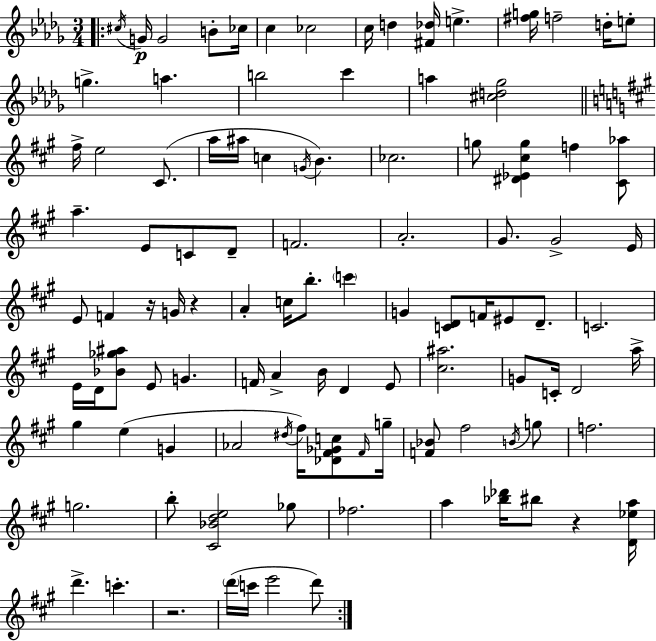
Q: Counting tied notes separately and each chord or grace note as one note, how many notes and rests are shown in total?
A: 104